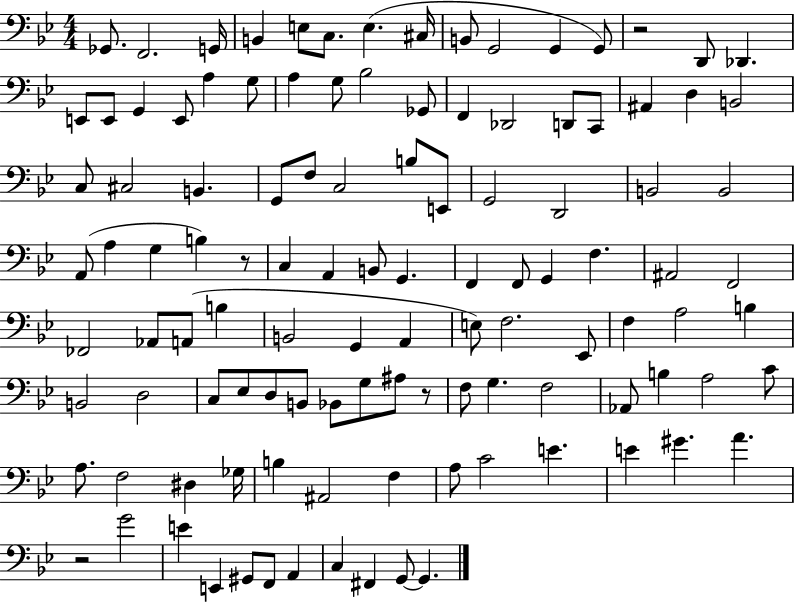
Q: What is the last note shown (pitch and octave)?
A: G2